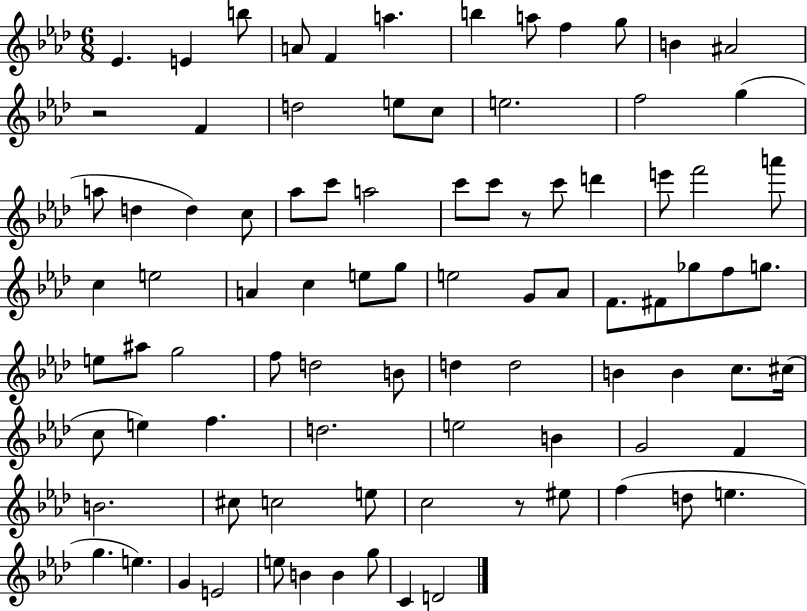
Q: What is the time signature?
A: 6/8